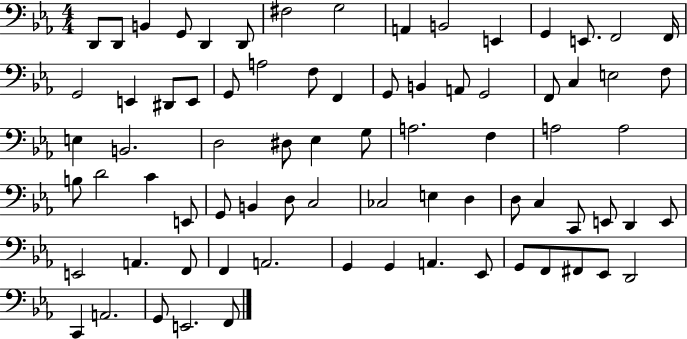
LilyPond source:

{
  \clef bass
  \numericTimeSignature
  \time 4/4
  \key ees \major
  d,8 d,8 b,4 g,8 d,4 d,8 | fis2 g2 | a,4 b,2 e,4 | g,4 e,8. f,2 f,16 | \break g,2 e,4 dis,8 e,8 | g,8 a2 f8 f,4 | g,8 b,4 a,8 g,2 | f,8 c4 e2 f8 | \break e4 b,2. | d2 dis8 ees4 g8 | a2. f4 | a2 a2 | \break b8 d'2 c'4 e,8 | g,8 b,4 d8 c2 | ces2 e4 d4 | d8 c4 c,8 e,8 d,4 e,8 | \break e,2 a,4. f,8 | f,4 a,2. | g,4 g,4 a,4. ees,8 | g,8 f,8 fis,8 ees,8 d,2 | \break c,4 a,2. | g,8 e,2. f,8 | \bar "|."
}